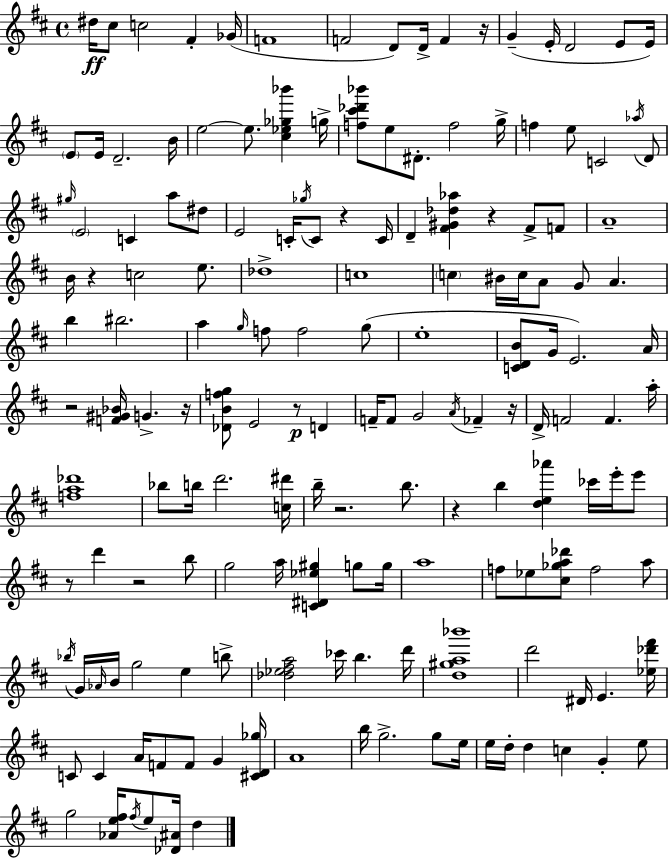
{
  \clef treble
  \time 4/4
  \defaultTimeSignature
  \key d \major
  dis''16\ff cis''8 c''2 fis'4-. ges'16( | f'1 | f'2 d'8) d'16-> f'4 r16 | g'4--( e'16-. d'2 e'8 e'16) | \break \parenthesize e'8 e'16 d'2.-- b'16 | e''2~ e''8. <cis'' ees'' ges'' bes'''>4 g''16-> | <f'' cis''' des''' bes'''>8 e''8 dis'8.-. f''2 g''16-> | f''4 e''8 c'2 \acciaccatura { aes''16 } d'8 | \break \grace { gis''16 } \parenthesize e'2 c'4 a''8 dis''8 | e'2 c'16-. \acciaccatura { ges''16 } c'8 r4 c'16 | d'4-- <fis' gis' des'' aes''>4 r4 fis'8-> f'8 | a'1-- | \break b'16 r4 c''2 e''8. | des''1-> | c''1 | \parenthesize c''4 bis'16 c''16 a'8 g'8 a'4. | \break b''4 bis''2. | a''4 \grace { g''16 } f''8 f''2 g''8( | e''1-. | <c' d' b'>8 g'16 e'2.) a'16 | \break r2 <f' gis' bes'>16 g'4.-> r16 | <des' b' f'' g''>8 e'2 r8\p d'4 | f'16-- f'8 g'2 \acciaccatura { a'16 } fes'4-- r16 | d'16-> f'2 f'4. a''16-. | \break <f'' a'' des'''>1 | bes''8 b''16 d'''2. <c'' dis'''>16 | b''16-- r2. b''8. | r4 b''4 <d'' e'' aes'''>4 ces'''16 e'''16-. e'''8 | \break r8 d'''4 r2 b''8 | g''2 a''16 <c' dis' ees'' gis''>4 g''8 g''16 | a''1 | f''8 ees''8 <cis'' ges'' a'' des'''>8 f''2 a''8 | \break \acciaccatura { bes''16 } g'16 \grace { aes'16 } b'16 g''2 e''4 b''8-> | <des'' ees'' fis'' a''>2 ces'''16 b''4. d'''16 | <d'' gis'' a'' bes'''>1 | d'''2 dis'16 e'4. <ees'' des''' fis'''>16 | \break c'8 c'4 a'16 f'8 f'8 g'4 <cis' d' ges''>16 | a'1 | b''16 g''2.-> g''8 e''16 | e''16 d''16-. d''4 c''4 g'4-. e''8 | \break g''2 <aes' e'' fis''>16 \acciaccatura { fis''16 } e''8 <des' ais'>16 d''4 | \bar "|."
}